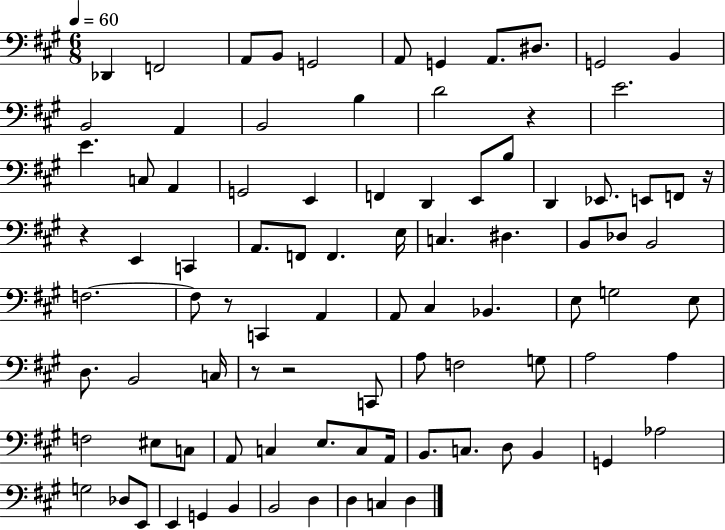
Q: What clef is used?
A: bass